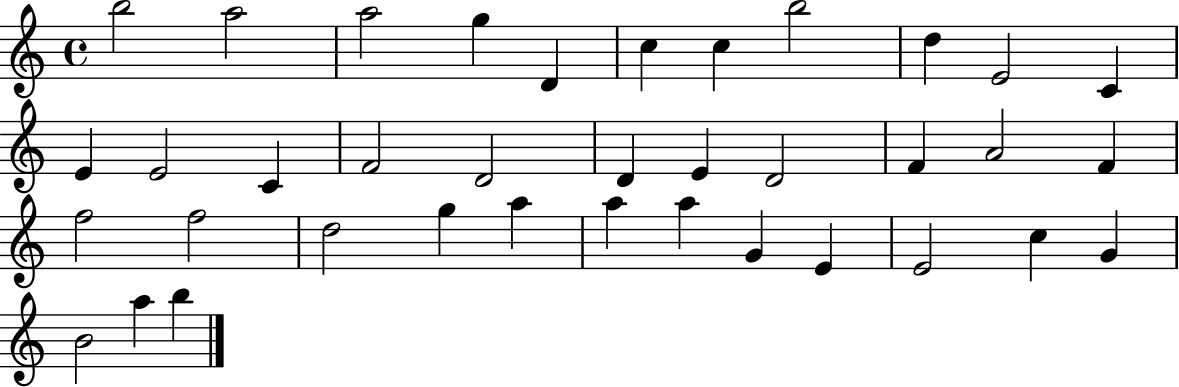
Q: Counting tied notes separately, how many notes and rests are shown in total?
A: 37